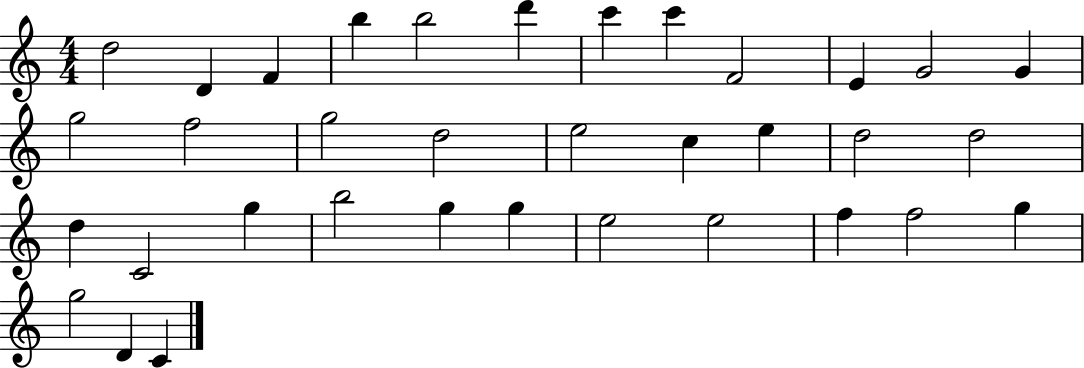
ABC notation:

X:1
T:
M:4/4
L:1/8
K:C
d4 D2 F2 | b2 b4 d'2 | c'2 c'2 F4 | E2 G4 G2 |
g4 f4 | g4 d4 | e4 c2 e2 | d4 d4 |
d2 C4 g2 | b4 g2 g2 | e4 e4 | f2 f4 g2 |
g4 D2 C2 |]